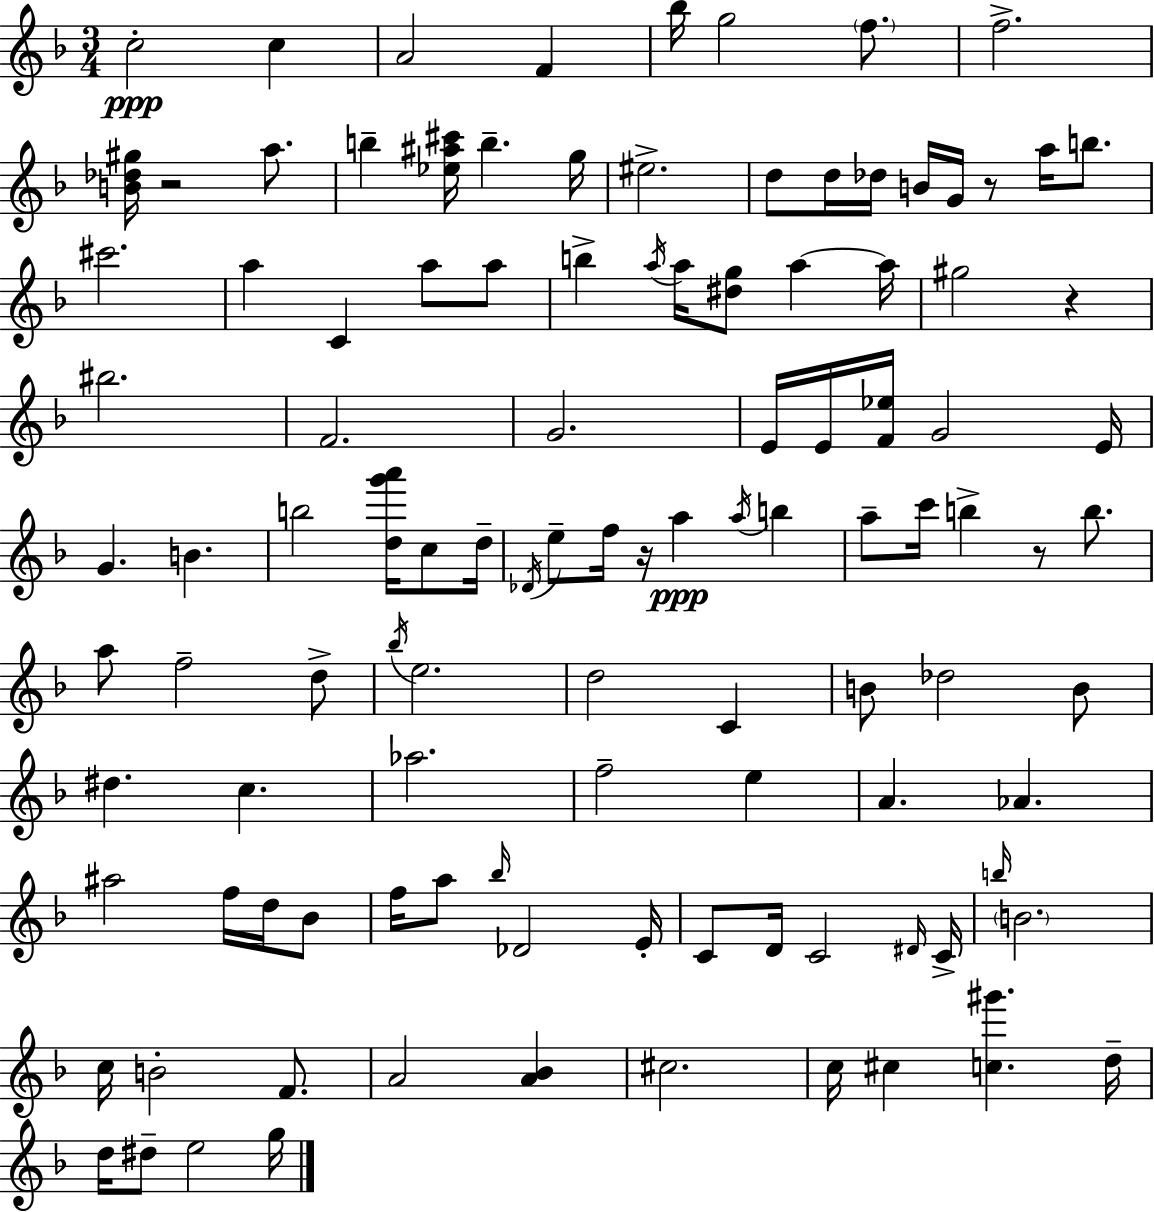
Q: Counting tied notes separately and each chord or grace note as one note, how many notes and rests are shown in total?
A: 110